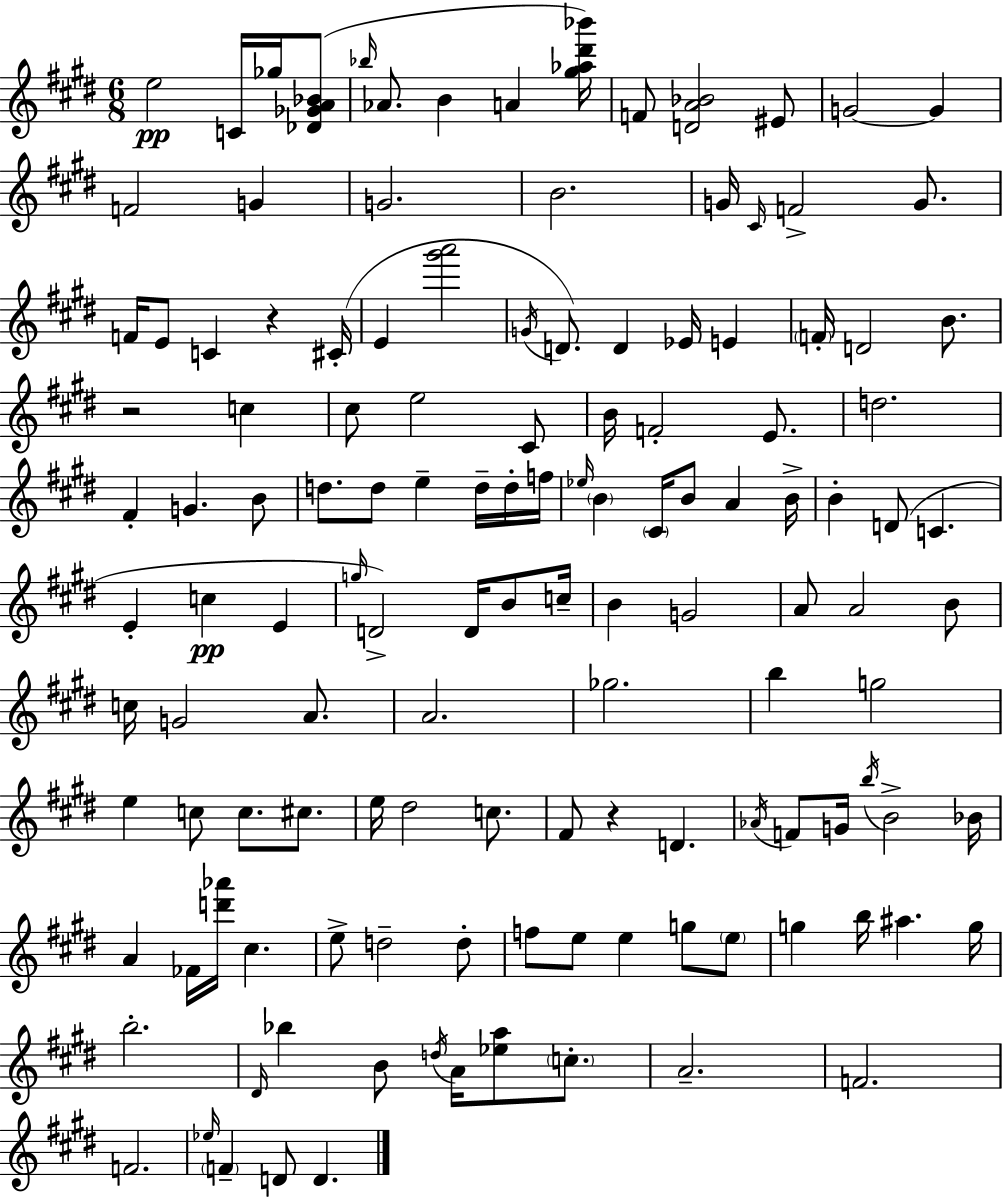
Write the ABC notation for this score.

X:1
T:
M:6/8
L:1/8
K:E
!pp!e4 =C/2 _g/2 ([_D_GA_B] | {_b/2} _A3/2 =B2 =A2 [g_ad'_b']/2) | =F [=DA_B]4 ^E | =G4- =G2 |
=F4 =G2 | =G6 | B6 | =G/2 {C/2} !accent!=F4 =G3/2 |
=F/2 E =C2 z2 (.^C/2 | E2 [g'a']4 | {/=G/2} =D3/2) =D2 _E/2 =E2 | .=F/2 =D4 B3/2 |
z4 =c2 | c e4 C | B/2 .=F4 E3/2 | =d6 |
.F2 =G3 B | =d3/2 =d !tenuto!e2 !tenuto!=d/2 .=d/2 =f/2 | {_e/2} B2 C/2 B A2 !accent!B/2 | .B2 (=D =C3 |
.E2 !pp!=c2 E2 | {=g/2} !accent!=D4) =D/2 B !tenuto!=c/2 | B2 =G4 | A A4 B |
=c/2 =G4 A3/2 | A6 | _g6 | b2 =g4 |
e2 =c =c3/2 ^c3/2 | e/2 d4 =c3/2 | F z2 =D3 | {/_A/2} =F =G/2 {/b/2} !accent!B4 _B/2 |
A2 _F/2 [=d'_a']/2 c3 | !accent!e !tenuto!=d4 .=d | =f e e2 =g e | =g2 b/2 ^a3 =g/2 |
.b6 | {D/2} _b2 =B {/=d/2} A/2 [_ea] .=c3/2 | !tenuto!A6 | =F6 |
=F6 | {_e/2} !tenuto!=F2 =D =D3 |]